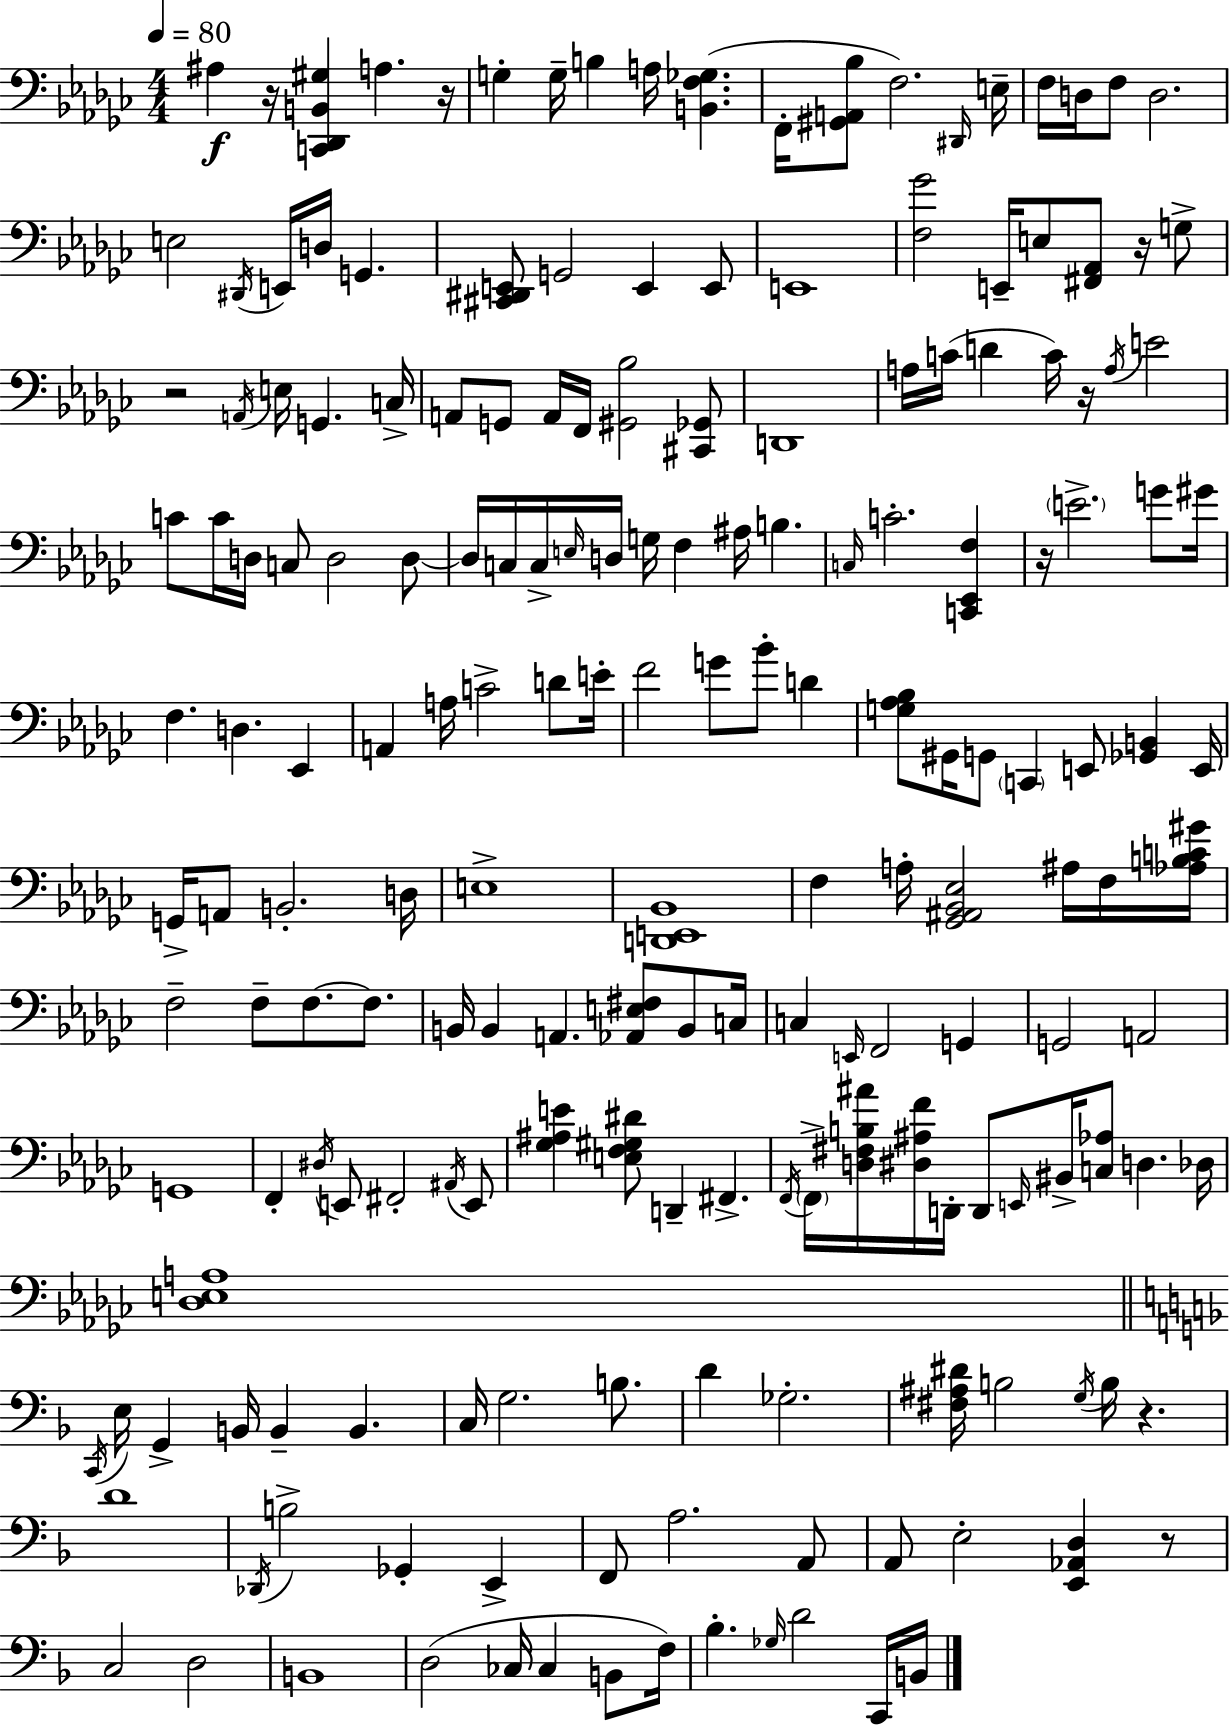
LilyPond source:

{
  \clef bass
  \numericTimeSignature
  \time 4/4
  \key ees \minor
  \tempo 4 = 80
  ais4\f r16 <c, des, b, gis>4 a4. r16 | g4-. g16-- b4 a16 <b, f ges>4.( | f,16-. <gis, a, bes>8 f2.) \grace { dis,16 } e16-- | f16 d16 f8 d2. | \break e2 \acciaccatura { dis,16 } e,16 d16 g,4. | <cis, dis, e,>8 g,2 e,4 e,8 | e,1 | <f ges'>2 e,16-- e8 <fis, aes,>8 r16 g8-> | \break r2 \acciaccatura { a,16 } e16 g,4. c16-> | a,8 g,8 a,16 f,16 <gis, bes>2 <cis, ges,>8 | d,1 | a16 c'16( d'4 c'16) r16 \acciaccatura { a16 } e'2 | \break c'8 c'16 d16 c8 d2 d8~ | d16 c16 c16-> \grace { e16 } d16 g16 f4 ais16 b4. | \grace { c16 } c'2.-. <c, ees, f>4 | r16 \parenthesize e'2.-> g'8 gis'16 | \break f4. d4. ees,4 | a,4 a16 c'2-> d'8 e'16-. | f'2 g'8 bes'8-. d'4 | <g aes bes>8 gis,16 g,8 \parenthesize c,4 e,8 <ges, b,>4 e,16 | \break g,16-> a,8 b,2.-. d16 | e1-> | <d, e, bes,>1 | f4 a16-. <ges, ais, bes, ees>2 ais16 f16 <aes b c' gis'>16 | \break f2-- f8-- f8.~ f8. | b,16 b,4 a,4. <aes, e fis>8 b,8 c16 | c4 \grace { e,16 } f,2 g,4 | g,2 a,2 | \break g,1 | f,4-. \acciaccatura { dis16 } e,8 fis,2-. \acciaccatura { ais,16 } e,8 | <ges ais e'>4 <e f gis dis'>8 d,4-- fis,4.-> | \acciaccatura { f,16 } \parenthesize f,16-> <d fis b ais'>16 <dis ais f'>16 d,16-. d,8 \grace { e,16 } bis,16-> <c aes>8 d4. des16 | \break <des e a>1 | \bar "||" \break \key d \minor \acciaccatura { c,16 } e16 g,4-> b,16 b,4-- b,4. | c16 g2. b8. | d'4 ges2.-. | <fis ais dis'>16 b2 \acciaccatura { g16 } b16 r4. | \break d'1 | \acciaccatura { des,16 } b2-> ges,4-. e,4-> | f,8 a2. a,8 | a,8 e2-. <e, aes, d>4 r8 | \break c2 d2 | b,1 | d2( ces16 ces4 b,8 f16) | bes4.-. \grace { ges16 } d'2 c,16 b,16 | \break \bar "|."
}